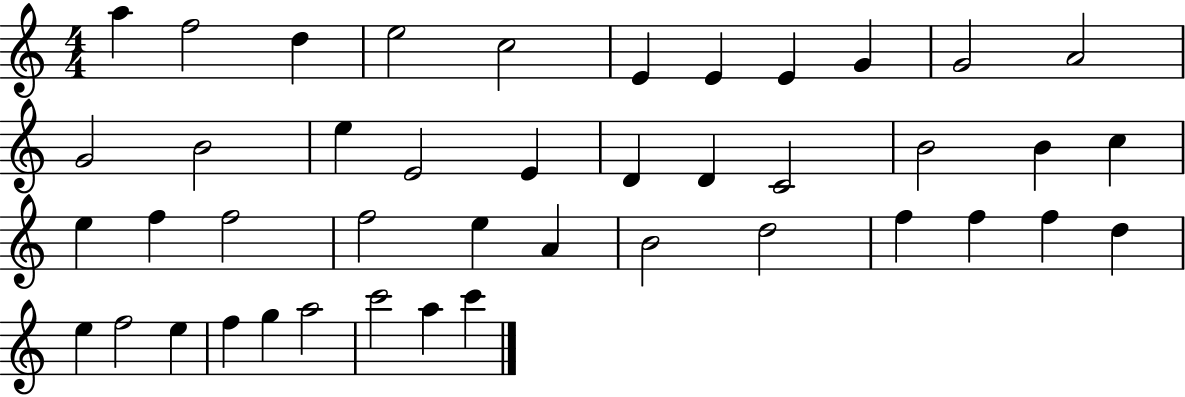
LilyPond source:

{
  \clef treble
  \numericTimeSignature
  \time 4/4
  \key c \major
  a''4 f''2 d''4 | e''2 c''2 | e'4 e'4 e'4 g'4 | g'2 a'2 | \break g'2 b'2 | e''4 e'2 e'4 | d'4 d'4 c'2 | b'2 b'4 c''4 | \break e''4 f''4 f''2 | f''2 e''4 a'4 | b'2 d''2 | f''4 f''4 f''4 d''4 | \break e''4 f''2 e''4 | f''4 g''4 a''2 | c'''2 a''4 c'''4 | \bar "|."
}